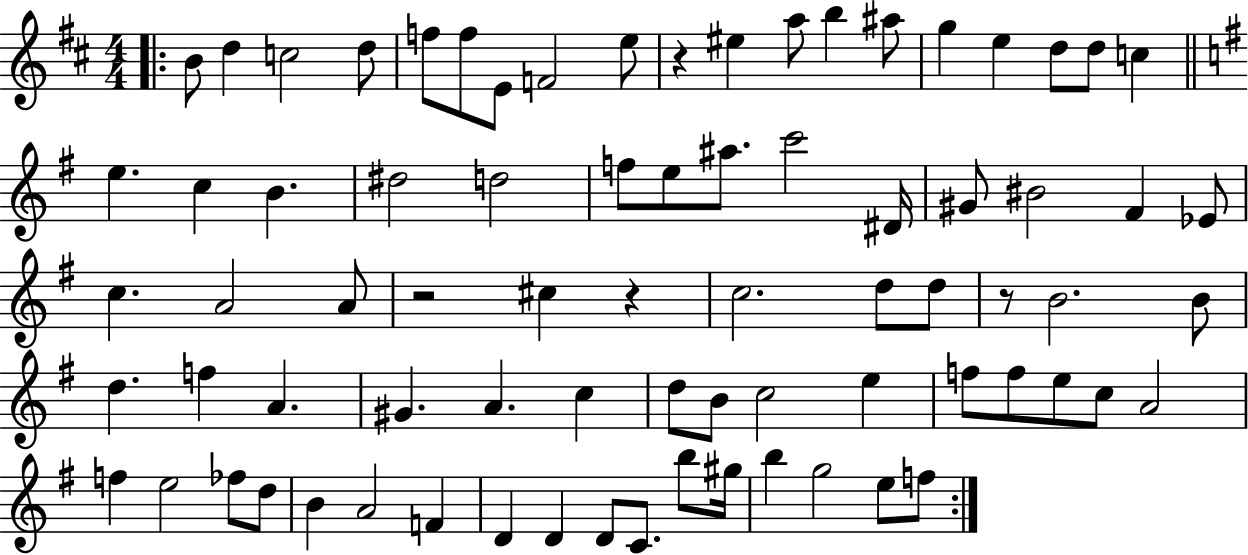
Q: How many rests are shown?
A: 4